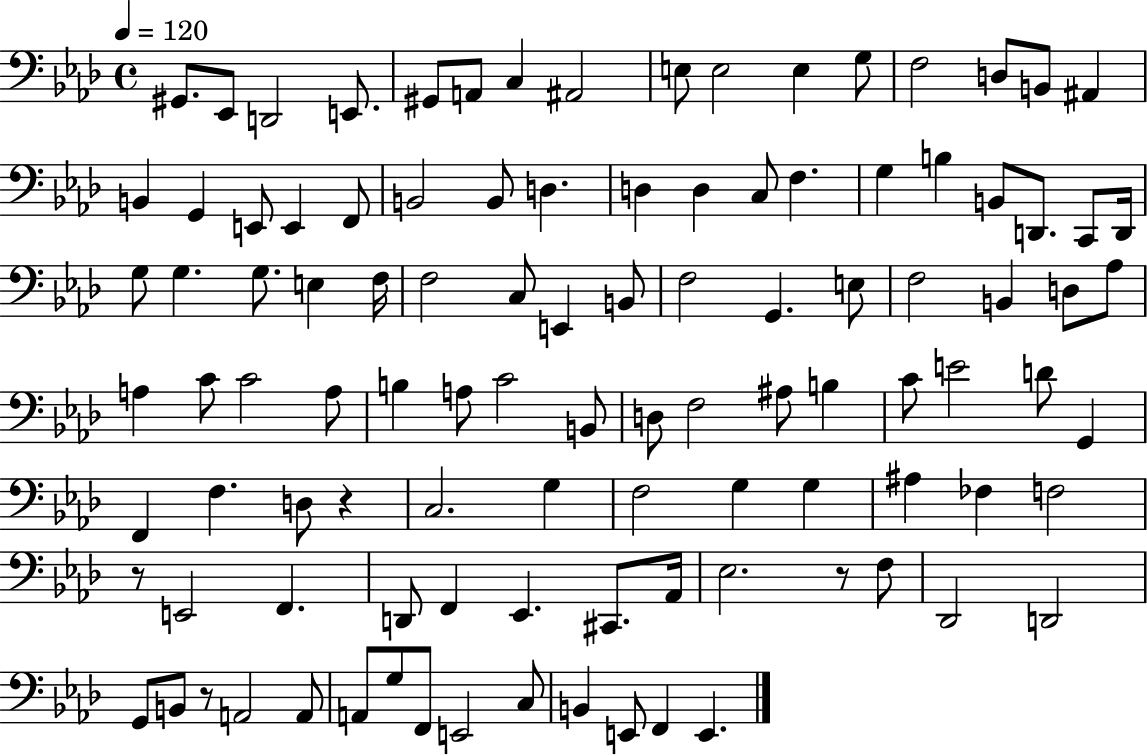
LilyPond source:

{
  \clef bass
  \time 4/4
  \defaultTimeSignature
  \key aes \major
  \tempo 4 = 120
  gis,8. ees,8 d,2 e,8. | gis,8 a,8 c4 ais,2 | e8 e2 e4 g8 | f2 d8 b,8 ais,4 | \break b,4 g,4 e,8 e,4 f,8 | b,2 b,8 d4. | d4 d4 c8 f4. | g4 b4 b,8 d,8. c,8 d,16 | \break g8 g4. g8. e4 f16 | f2 c8 e,4 b,8 | f2 g,4. e8 | f2 b,4 d8 aes8 | \break a4 c'8 c'2 a8 | b4 a8 c'2 b,8 | d8 f2 ais8 b4 | c'8 e'2 d'8 g,4 | \break f,4 f4. d8 r4 | c2. g4 | f2 g4 g4 | ais4 fes4 f2 | \break r8 e,2 f,4. | d,8 f,4 ees,4. cis,8. aes,16 | ees2. r8 f8 | des,2 d,2 | \break g,8 b,8 r8 a,2 a,8 | a,8 g8 f,8 e,2 c8 | b,4 e,8 f,4 e,4. | \bar "|."
}